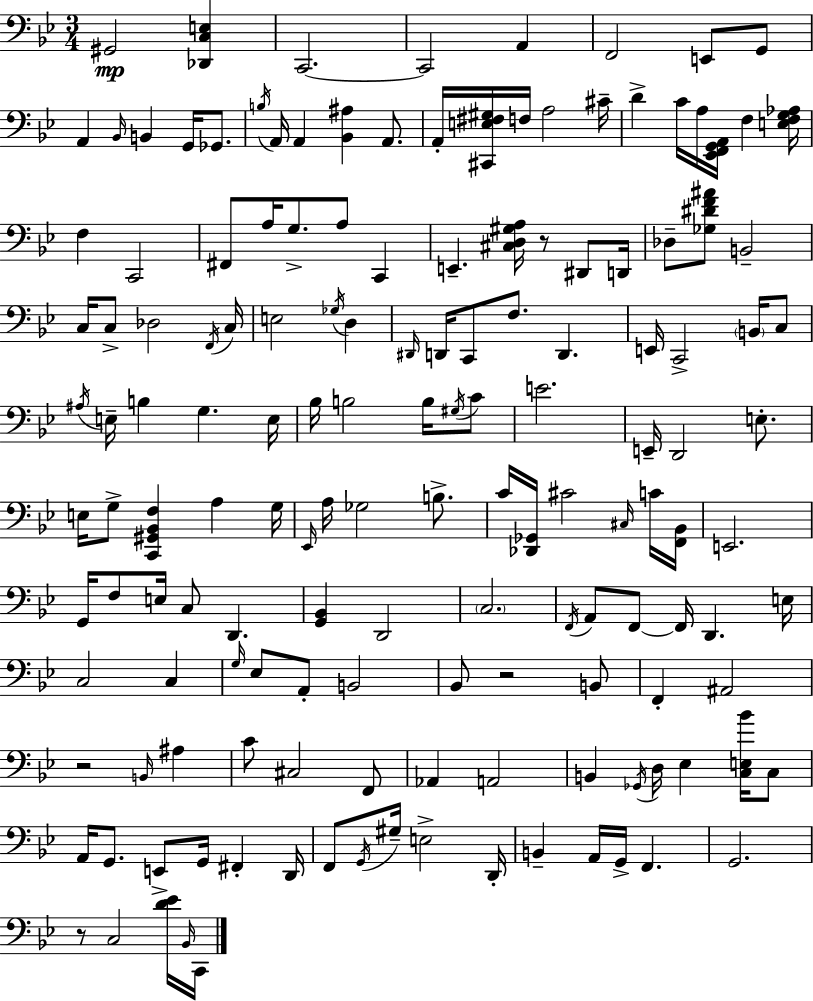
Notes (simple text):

G#2/h [Db2,C3,E3]/q C2/h. C2/h A2/q F2/h E2/e G2/e A2/q {Bb2/s} B2/q G2/s Gb2/e. {B3/s} A2/s A2/q [Bb2,A#3]/q A2/e. A2/s [C#2,E3,F#3,G#3]/s F3/s A3/h C#4/s D4/q C4/s A3/s [Eb2,F2,G2,A2]/s F3/q [E3,F3,G3,Ab3]/s F3/q C2/h F#2/e A3/s G3/e. A3/e C2/q E2/q. [C#3,D3,G#3,A3]/s R/e D#2/e D2/s Db3/e [Gb3,D#4,F4,A#4]/e B2/h C3/s C3/e Db3/h {F2/s} C3/s E3/h {Gb3/s} D3/q {D#2/s} D2/s C2/e F3/e. D2/q. E2/s C2/h B2/s C3/e {A#3/s} E3/s B3/q G3/q. E3/s Bb3/s B3/h B3/s {G#3/s} C4/e E4/h. E2/s D2/h E3/e. E3/s G3/e [C2,G#2,Bb2,F3]/q A3/q G3/s {Eb2/s} A3/s Gb3/h B3/e. C4/s [Db2,Gb2]/s C#4/h {C#3/s} C4/s [F2,Bb2]/s E2/h. G2/s F3/e E3/s C3/e D2/q. [G2,Bb2]/q D2/h C3/h. {F2/s} A2/e F2/e F2/s D2/q. E3/s C3/h C3/q {G3/s} Eb3/e A2/e B2/h Bb2/e R/h B2/e F2/q A#2/h R/h {B2/s} A#3/q C4/e C#3/h F2/e Ab2/q A2/h B2/q {Gb2/s} D3/s Eb3/q [C3,E3,Bb4]/s C3/e A2/s G2/e. E2/e G2/s F#2/q D2/s F2/e {G2/s} G#3/s E3/h D2/s B2/q A2/s G2/s F2/q. G2/h. R/e C3/h [D4,Eb4]/s {Bb2/s} C2/s